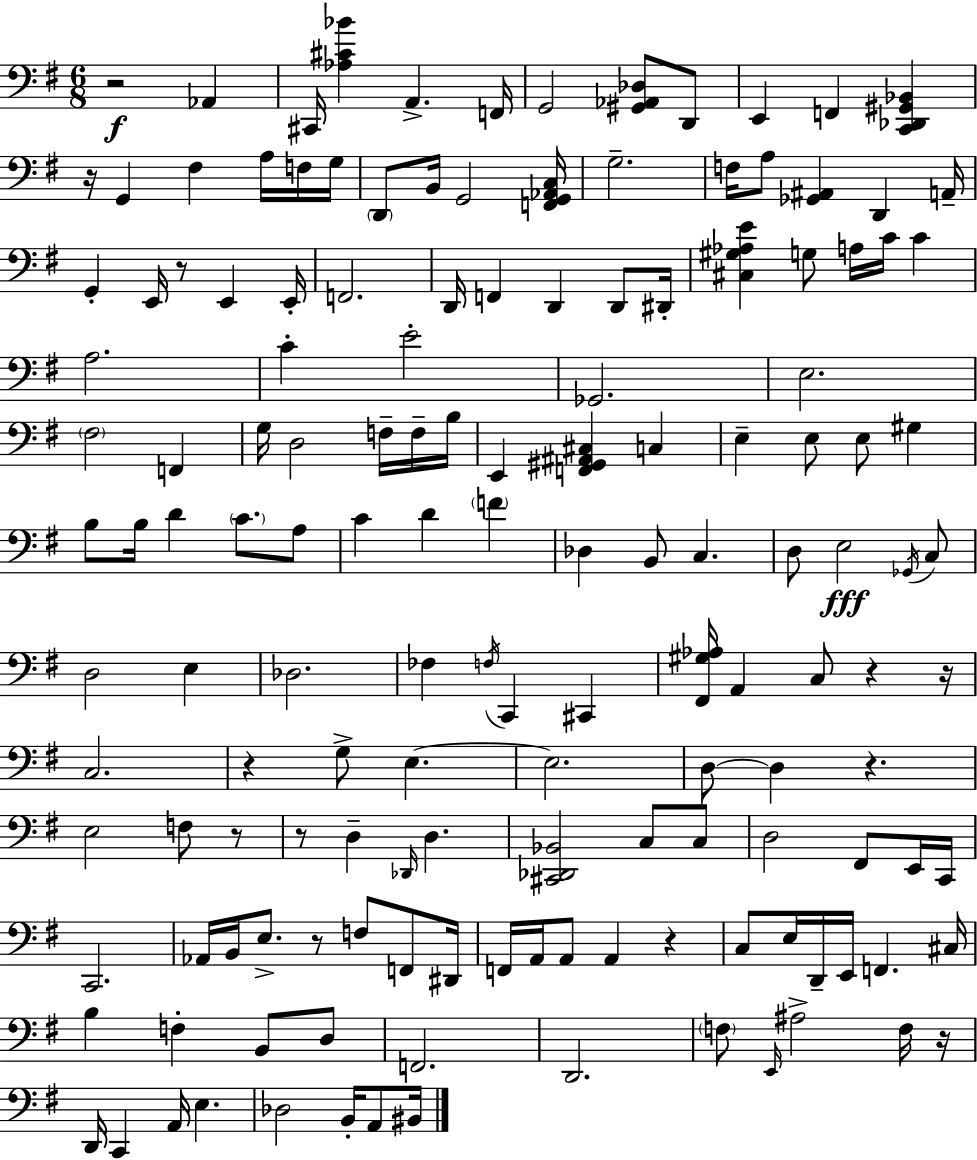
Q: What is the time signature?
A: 6/8